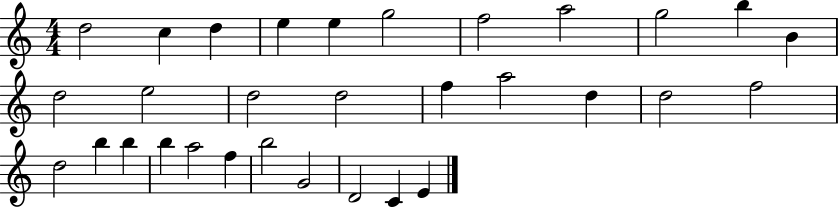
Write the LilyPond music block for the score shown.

{
  \clef treble
  \numericTimeSignature
  \time 4/4
  \key c \major
  d''2 c''4 d''4 | e''4 e''4 g''2 | f''2 a''2 | g''2 b''4 b'4 | \break d''2 e''2 | d''2 d''2 | f''4 a''2 d''4 | d''2 f''2 | \break d''2 b''4 b''4 | b''4 a''2 f''4 | b''2 g'2 | d'2 c'4 e'4 | \break \bar "|."
}